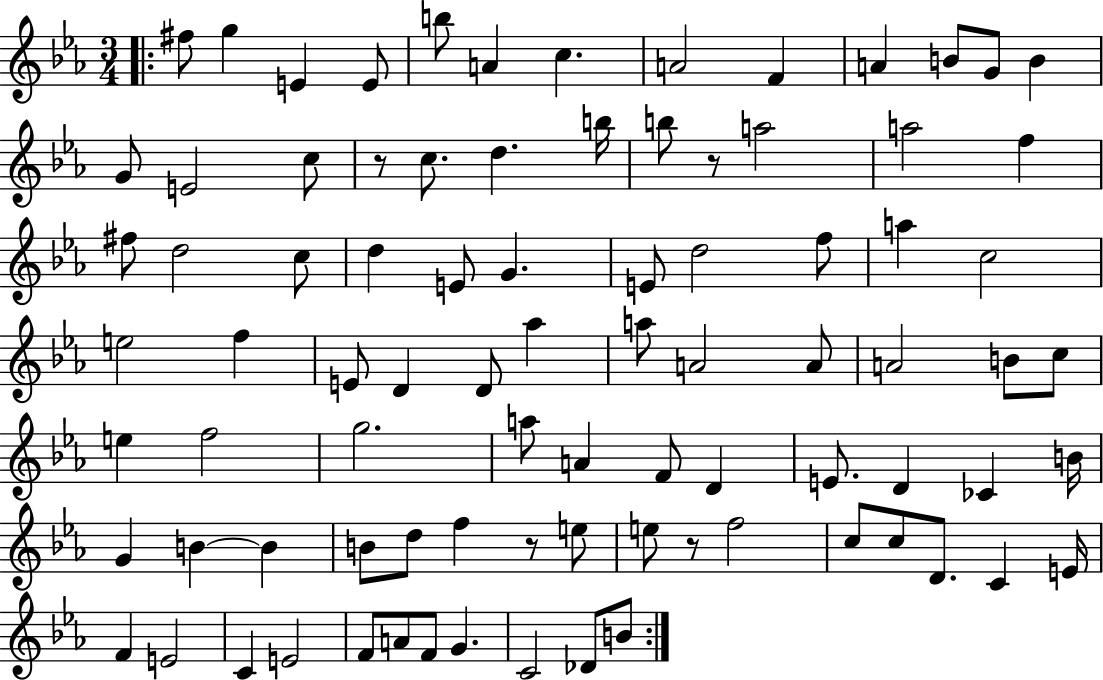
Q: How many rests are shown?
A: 4